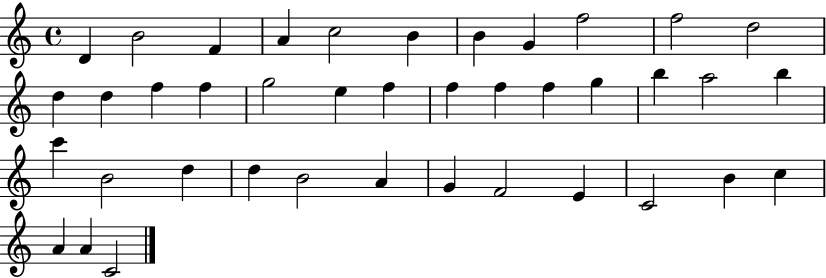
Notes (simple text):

D4/q B4/h F4/q A4/q C5/h B4/q B4/q G4/q F5/h F5/h D5/h D5/q D5/q F5/q F5/q G5/h E5/q F5/q F5/q F5/q F5/q G5/q B5/q A5/h B5/q C6/q B4/h D5/q D5/q B4/h A4/q G4/q F4/h E4/q C4/h B4/q C5/q A4/q A4/q C4/h